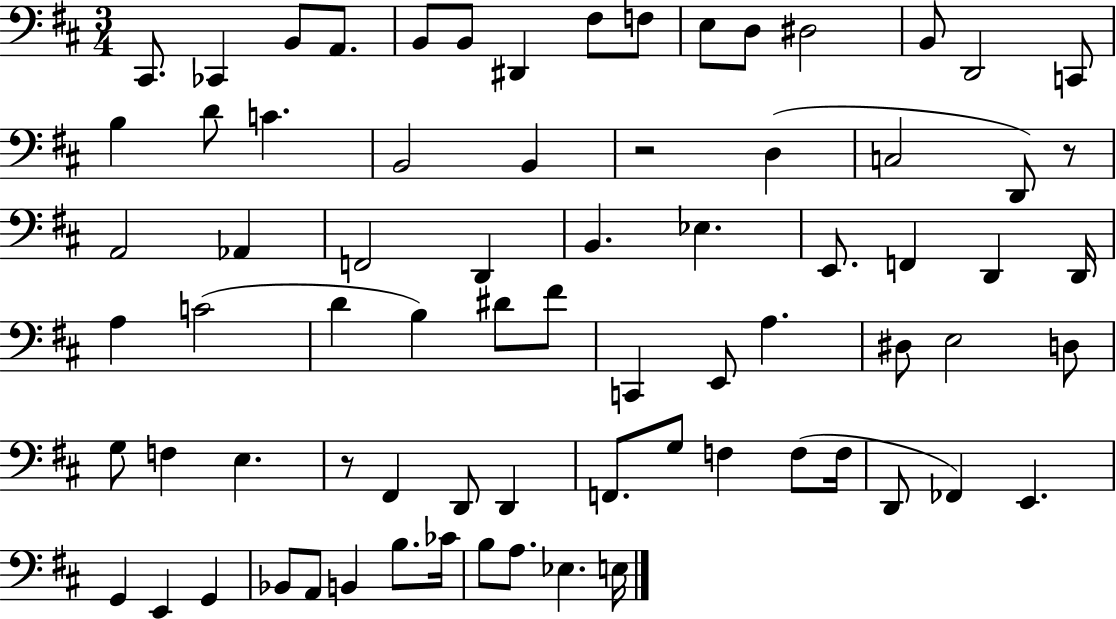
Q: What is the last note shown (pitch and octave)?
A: E3